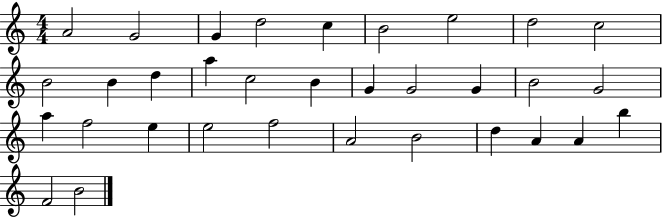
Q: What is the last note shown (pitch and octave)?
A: B4